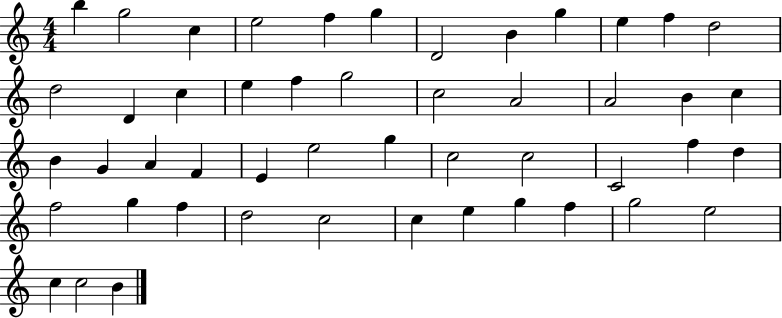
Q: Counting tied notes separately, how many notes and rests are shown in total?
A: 49